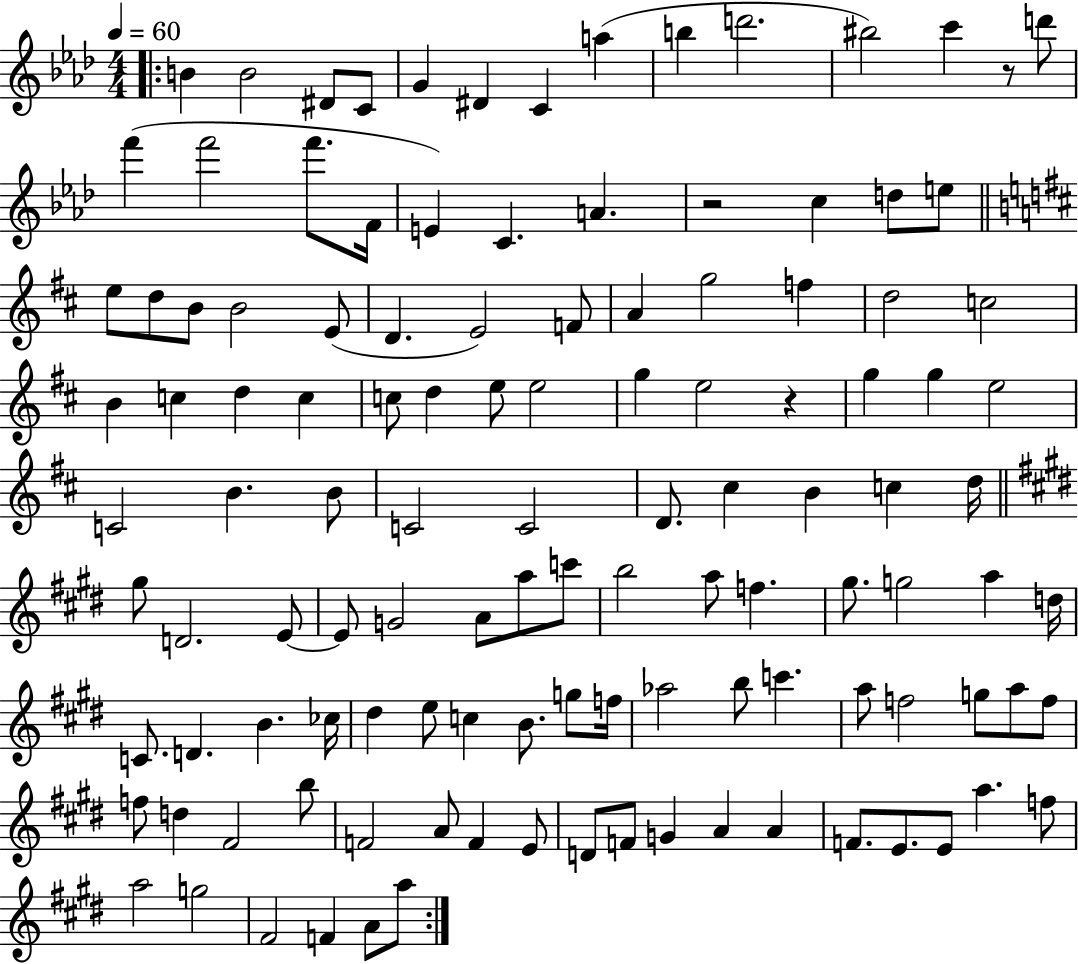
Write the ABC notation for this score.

X:1
T:
M:4/4
L:1/8
Q:1/4=60
K:Ab
|: =B2 =B4 ^D C | G2 ^D2 C2 (=a2 | =b2 =d'6 | ^b4) c'2 z =d' |
(f'2 f'4 f'3/2 F/2 | =E2) C3 =A3 | z4 c2 =d =e ||
K:D
e d B B4 (E | D3 E4) =F | A2 g4 =f2 | d4 =c4 |
B2 =c2 d2 =c2 | =c d2 e e4 | g2 e4 z2 | g2 g2 e4 |
=C4 B3 B | =C4 =C4 | D3/2 c2 B2 =c2 d/2 ||
K:E
g =D6 E- | E =G4 A a =c' | b4 a =f3 | g3/2 =g4 a2 =d/2 |
=C3/2 =D3 B3 _c/2 | d2 e =c2 B3/2 =g =f/2 | _a4 b =c'3 | a =f4 =g a =f |
=f =d2 ^F4 b | =F4 A =F2 E | =D =F =G2 A2 A2 | =F3/2 E3/2 E a3 =f |
a4 =g4 | F4 =F2 A a :|